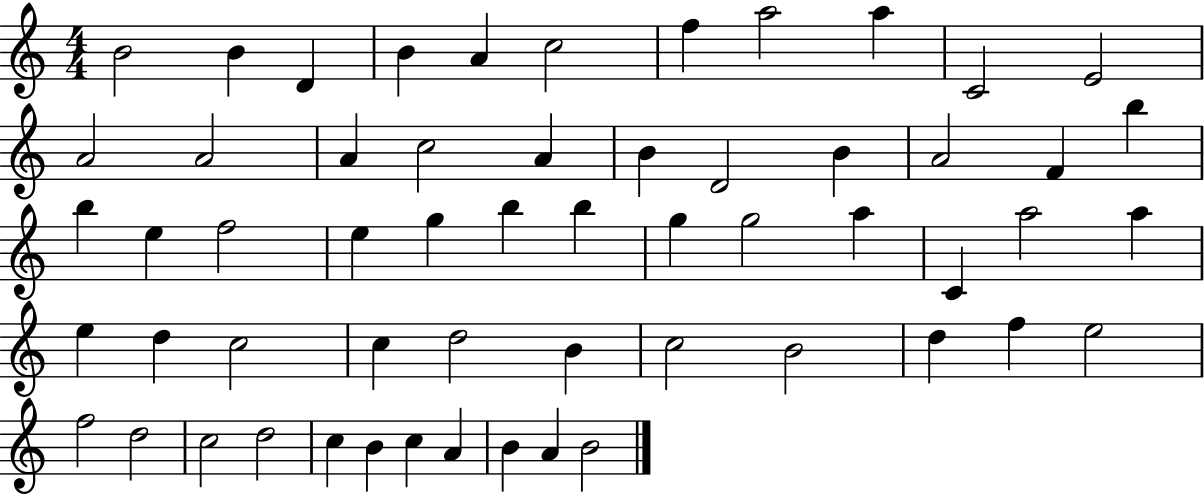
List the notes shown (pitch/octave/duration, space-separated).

B4/h B4/q D4/q B4/q A4/q C5/h F5/q A5/h A5/q C4/h E4/h A4/h A4/h A4/q C5/h A4/q B4/q D4/h B4/q A4/h F4/q B5/q B5/q E5/q F5/h E5/q G5/q B5/q B5/q G5/q G5/h A5/q C4/q A5/h A5/q E5/q D5/q C5/h C5/q D5/h B4/q C5/h B4/h D5/q F5/q E5/h F5/h D5/h C5/h D5/h C5/q B4/q C5/q A4/q B4/q A4/q B4/h